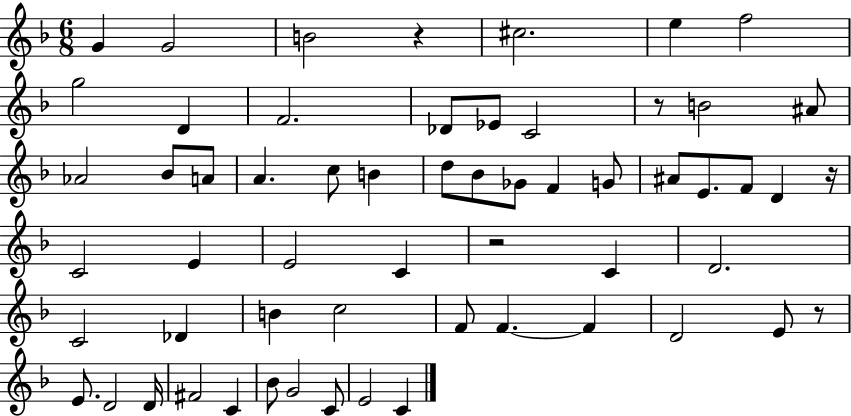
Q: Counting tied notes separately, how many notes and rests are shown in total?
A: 59